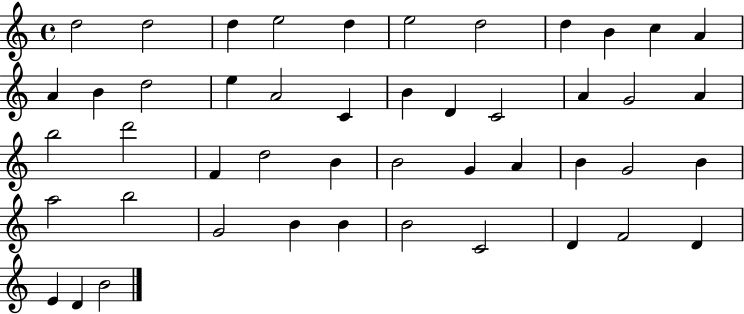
X:1
T:
M:C
L:1/8
K:C
d4 d4 | d2 e4 d2 | e4 d4 | d2 B2 c2 A2 |
A2 B2 d4 | e2 A4 C2 | B2 D2 C4 | A2 G4 A2 |
b4 d'4 | F2 d4 B2 | B4 G2 A2 | B2 G4 B2 |
a4 b4 | G4 B2 B2 | B4 C4 | D2 F4 D2 |
E2 D2 B4 |]